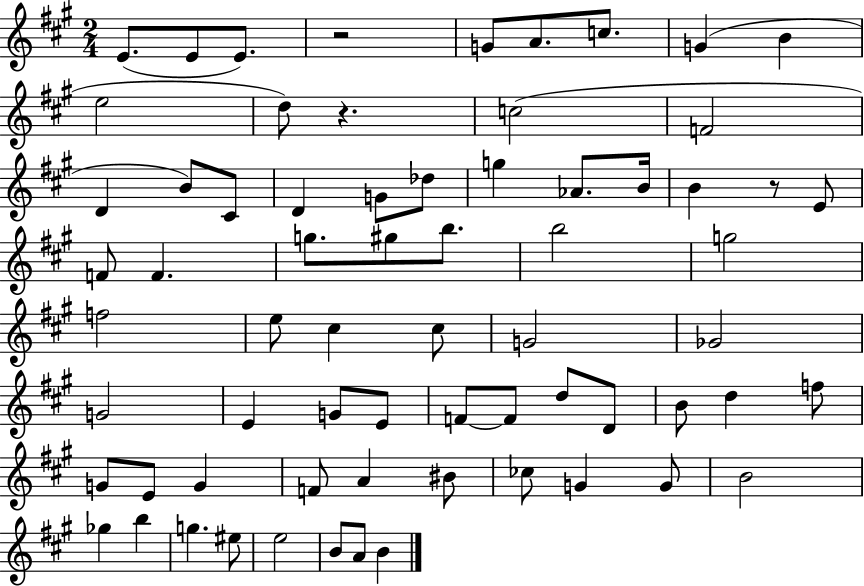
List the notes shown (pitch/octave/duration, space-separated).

E4/e. E4/e E4/e. R/h G4/e A4/e. C5/e. G4/q B4/q E5/h D5/e R/q. C5/h F4/h D4/q B4/e C#4/e D4/q G4/e Db5/e G5/q Ab4/e. B4/s B4/q R/e E4/e F4/e F4/q. G5/e. G#5/e B5/e. B5/h G5/h F5/h E5/e C#5/q C#5/e G4/h Gb4/h G4/h E4/q G4/e E4/e F4/e F4/e D5/e D4/e B4/e D5/q F5/e G4/e E4/e G4/q F4/e A4/q B#4/e Cb5/e G4/q G4/e B4/h Gb5/q B5/q G5/q. E#5/e E5/h B4/e A4/e B4/q